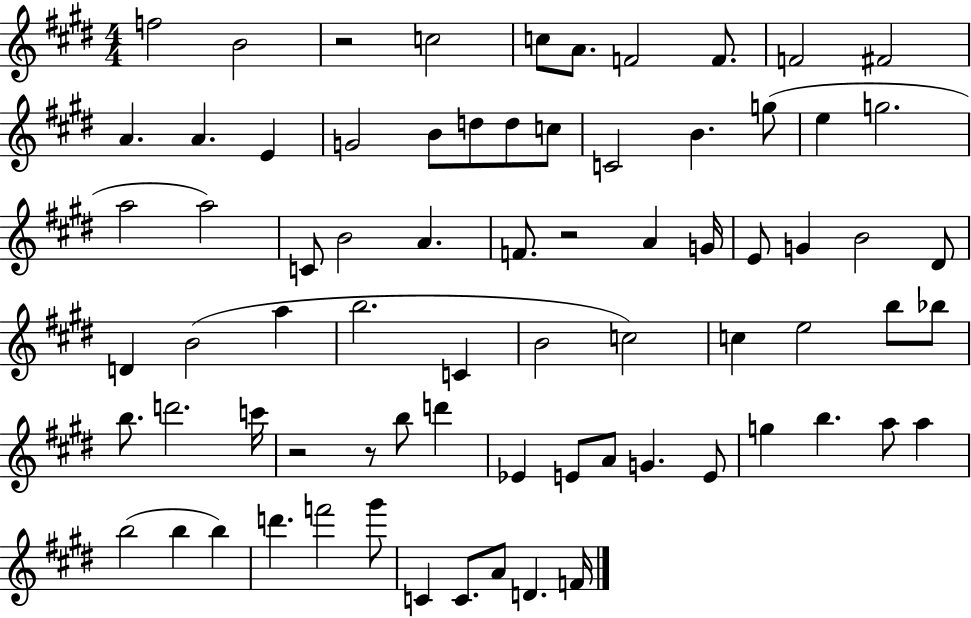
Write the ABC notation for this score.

X:1
T:
M:4/4
L:1/8
K:E
=f4 B4 | z4 =c4 | =c A3/2 =F4 =F3/2 | =F4 ^F4 |
A3 A3 E2 | =G4 B =d =d =c | =C4 B3 (=g | e2 =g6 |
a4 a4) | =C B4 A3 | =F3/2 z4 A2 =G/2 | E =G2 B4 D |
=D2 (B4 a2 | b6 =C2 | B4 =c4) | =c2 e4 b _b |
b3/2 =d'6 =c'/2 | z4 z b =d'2 | _E2 =E A =G3 =E | =g2 b3 a a2 |
(b4 b2 b2) | =d'3 =f'4 g' | =C2 =C3/2 A =D3 =F/2 |]